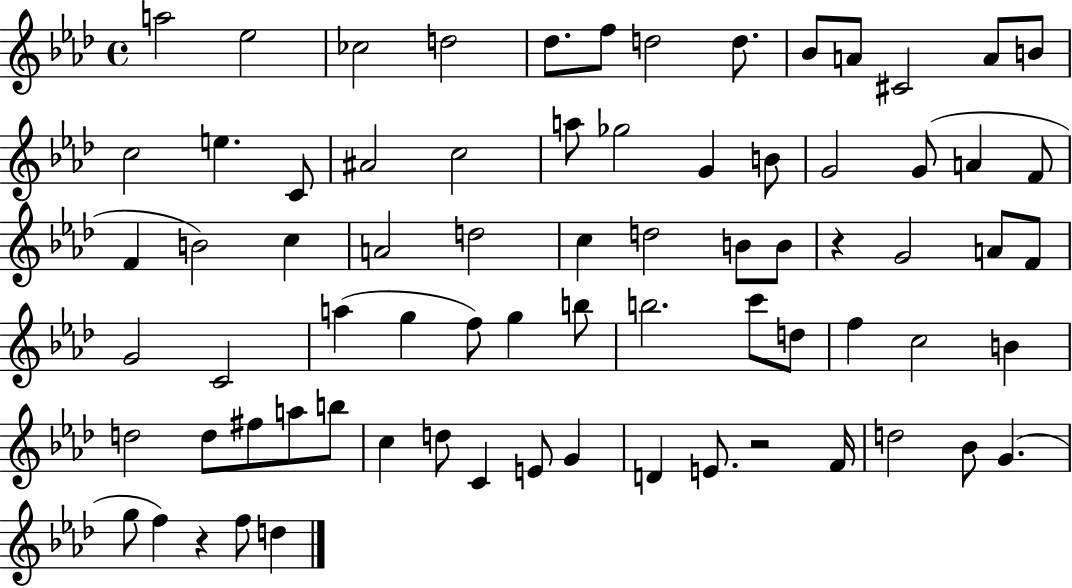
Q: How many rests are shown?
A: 3